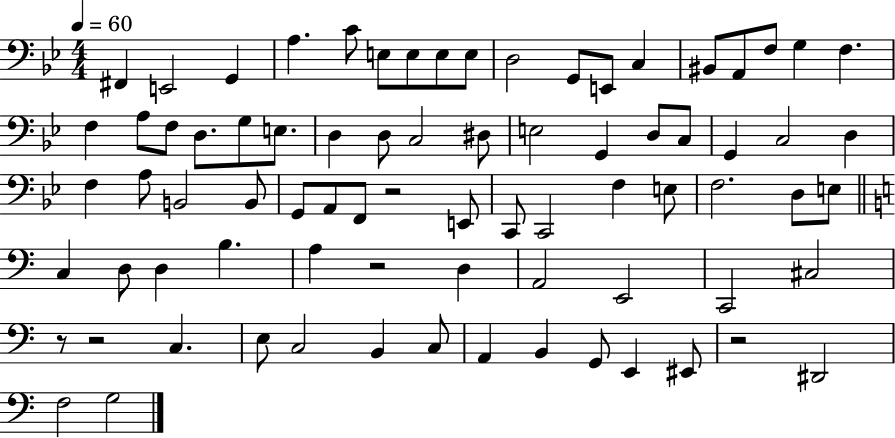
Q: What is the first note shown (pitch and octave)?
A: F#2